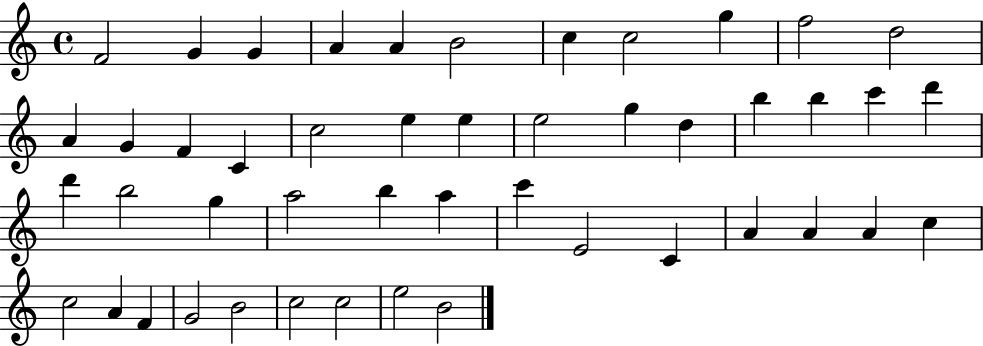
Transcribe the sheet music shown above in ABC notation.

X:1
T:
M:C
L:1/8
K:C
F4 G2 G2 | A2 A2 B4 | c2 c4 g2 | f4 d4 |
A2 G2 F2 C2 | c4 e2 e2 | e4 g2 d2 | b2 b2 c'2 d'2 |
d'2 b4 g2 | a4 b2 a2 | c'2 E4 C2 | A2 A2 A2 c2 |
c4 A2 F2 | G4 B4 | c4 c4 | e4 B4 |]